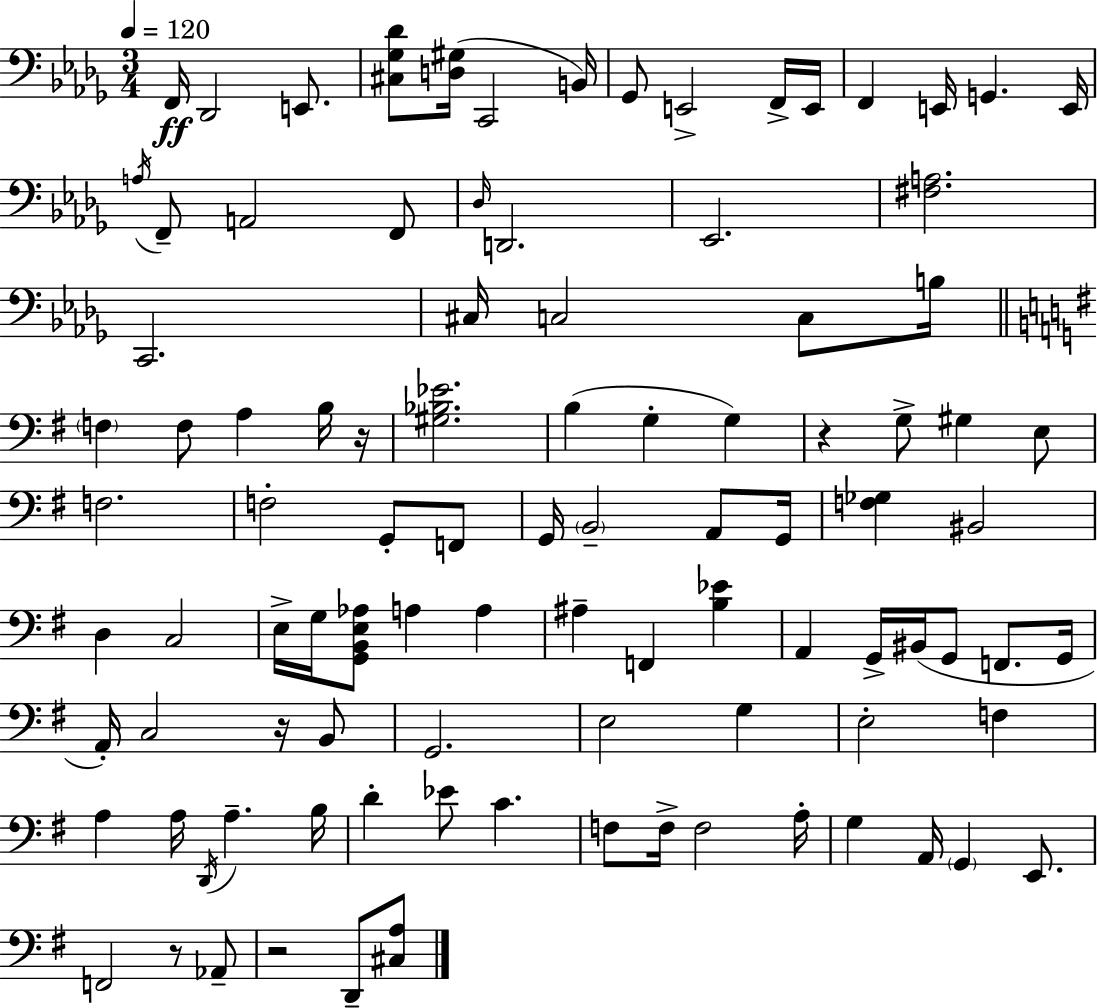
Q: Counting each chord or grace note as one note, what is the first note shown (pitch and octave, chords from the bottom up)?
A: F2